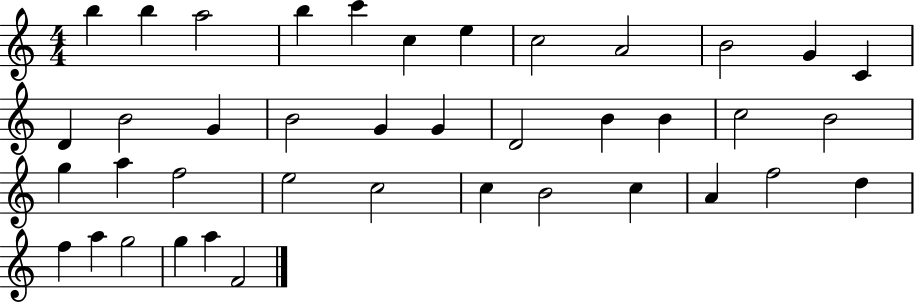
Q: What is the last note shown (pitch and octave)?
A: F4